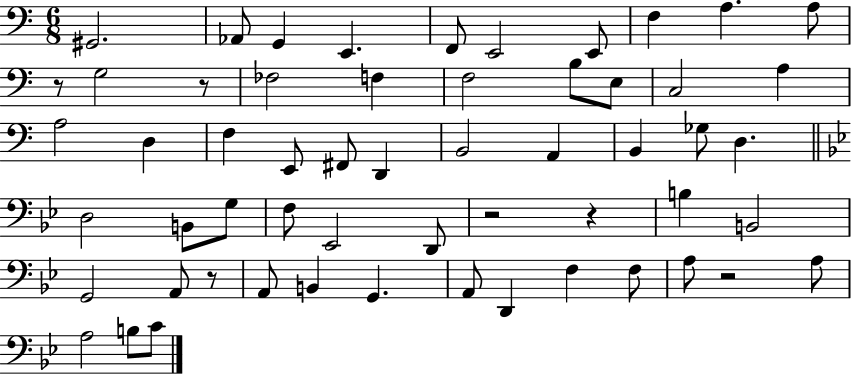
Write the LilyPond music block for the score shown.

{
  \clef bass
  \numericTimeSignature
  \time 6/8
  \key c \major
  gis,2. | aes,8 g,4 e,4. | f,8 e,2 e,8 | f4 a4. a8 | \break r8 g2 r8 | fes2 f4 | f2 b8 e8 | c2 a4 | \break a2 d4 | f4 e,8 fis,8 d,4 | b,2 a,4 | b,4 ges8 d4. | \break \bar "||" \break \key bes \major d2 b,8 g8 | f8 ees,2 d,8 | r2 r4 | b4 b,2 | \break g,2 a,8 r8 | a,8 b,4 g,4. | a,8 d,4 f4 f8 | a8 r2 a8 | \break a2 b8 c'8 | \bar "|."
}